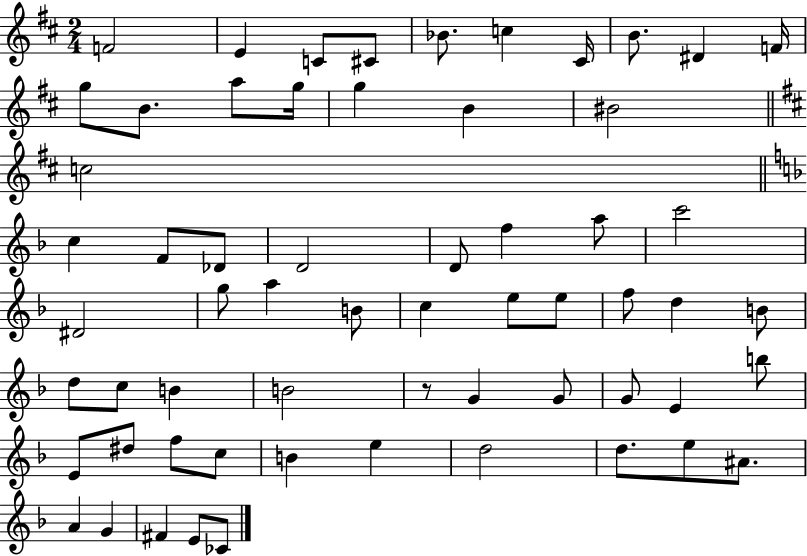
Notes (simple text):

F4/h E4/q C4/e C#4/e Bb4/e. C5/q C#4/s B4/e. D#4/q F4/s G5/e B4/e. A5/e G5/s G5/q B4/q B#4/h C5/h C5/q F4/e Db4/e D4/h D4/e F5/q A5/e C6/h D#4/h G5/e A5/q B4/e C5/q E5/e E5/e F5/e D5/q B4/e D5/e C5/e B4/q B4/h R/e G4/q G4/e G4/e E4/q B5/e E4/e D#5/e F5/e C5/e B4/q E5/q D5/h D5/e. E5/e A#4/e. A4/q G4/q F#4/q E4/e Cb4/e